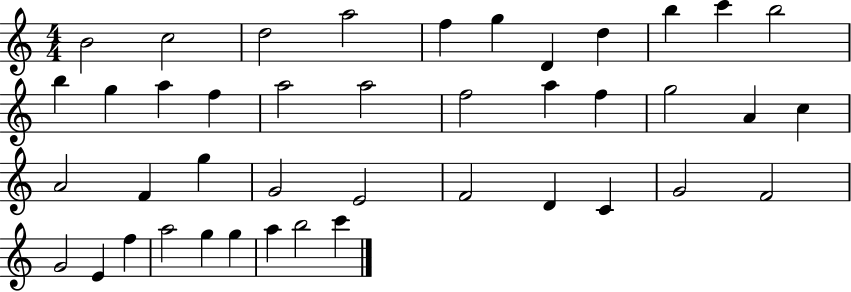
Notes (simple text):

B4/h C5/h D5/h A5/h F5/q G5/q D4/q D5/q B5/q C6/q B5/h B5/q G5/q A5/q F5/q A5/h A5/h F5/h A5/q F5/q G5/h A4/q C5/q A4/h F4/q G5/q G4/h E4/h F4/h D4/q C4/q G4/h F4/h G4/h E4/q F5/q A5/h G5/q G5/q A5/q B5/h C6/q